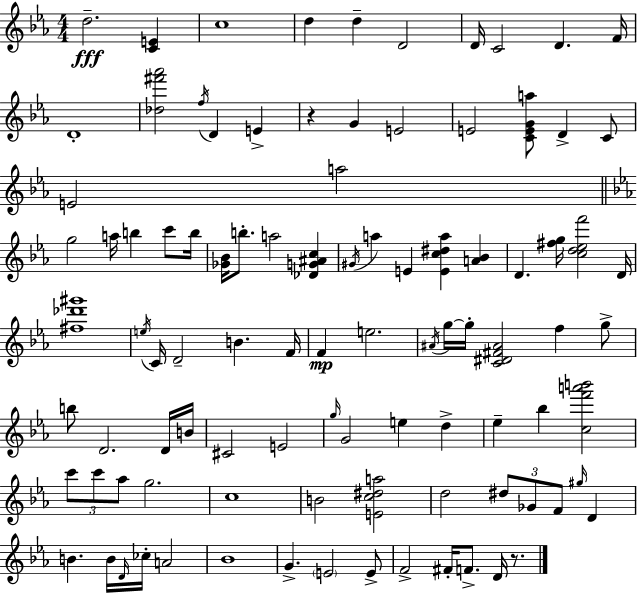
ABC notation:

X:1
T:
M:4/4
L:1/8
K:Eb
!fff!!tenuto!d6 [C=E]2 | c8 | d2 !tenuto!d2 D4 | D/2 C4 D3 F/2 |
.D8 | [_d^f'a']4 {/=f/2} =D2 !accent!=E2 | z2 G2 =E4 | =E4 [C=EG=a] !accent!D2 C |
=E4 =a4 ||
K:Eb
g4 =a/2 =b2 c' =b/2 | [_GB]/2 .=b3/2 =a4 [_D=G^Ac]2 | {/^G/2} =a2 =E2 [=Ec^d=a]2 [=AB]2 | D3 [^fg]/2 [cde=f']4 D/2 |
[^f_d'^g']8 | {/=e/2} C/2 !tenuto!D4 =B3 F/2 | !mp!F2 =e6 | {/^A/2} g/2- .g/2 [C^D^F^A]4 =f2 !accent!g |
=b D6 D/2 =B/2 | ^C4 =E4 | {g/2} G4 =e2 !accent!d2 | !tenuto!e2 b2 [cf'=a'=b']4 |
(3c' c' a g6 | c8 | =B4 [=Ec^d=a]4 | d4 (3^d _G F {^g/2} =D2 |
=B3 =B/2 {D/2} ._c/2 =A4 | B8 | !accent!G3 =E4 !accent!=E | !accent!F4 .^F/2 !accent!=F3/2 D/2 z3/2 |]